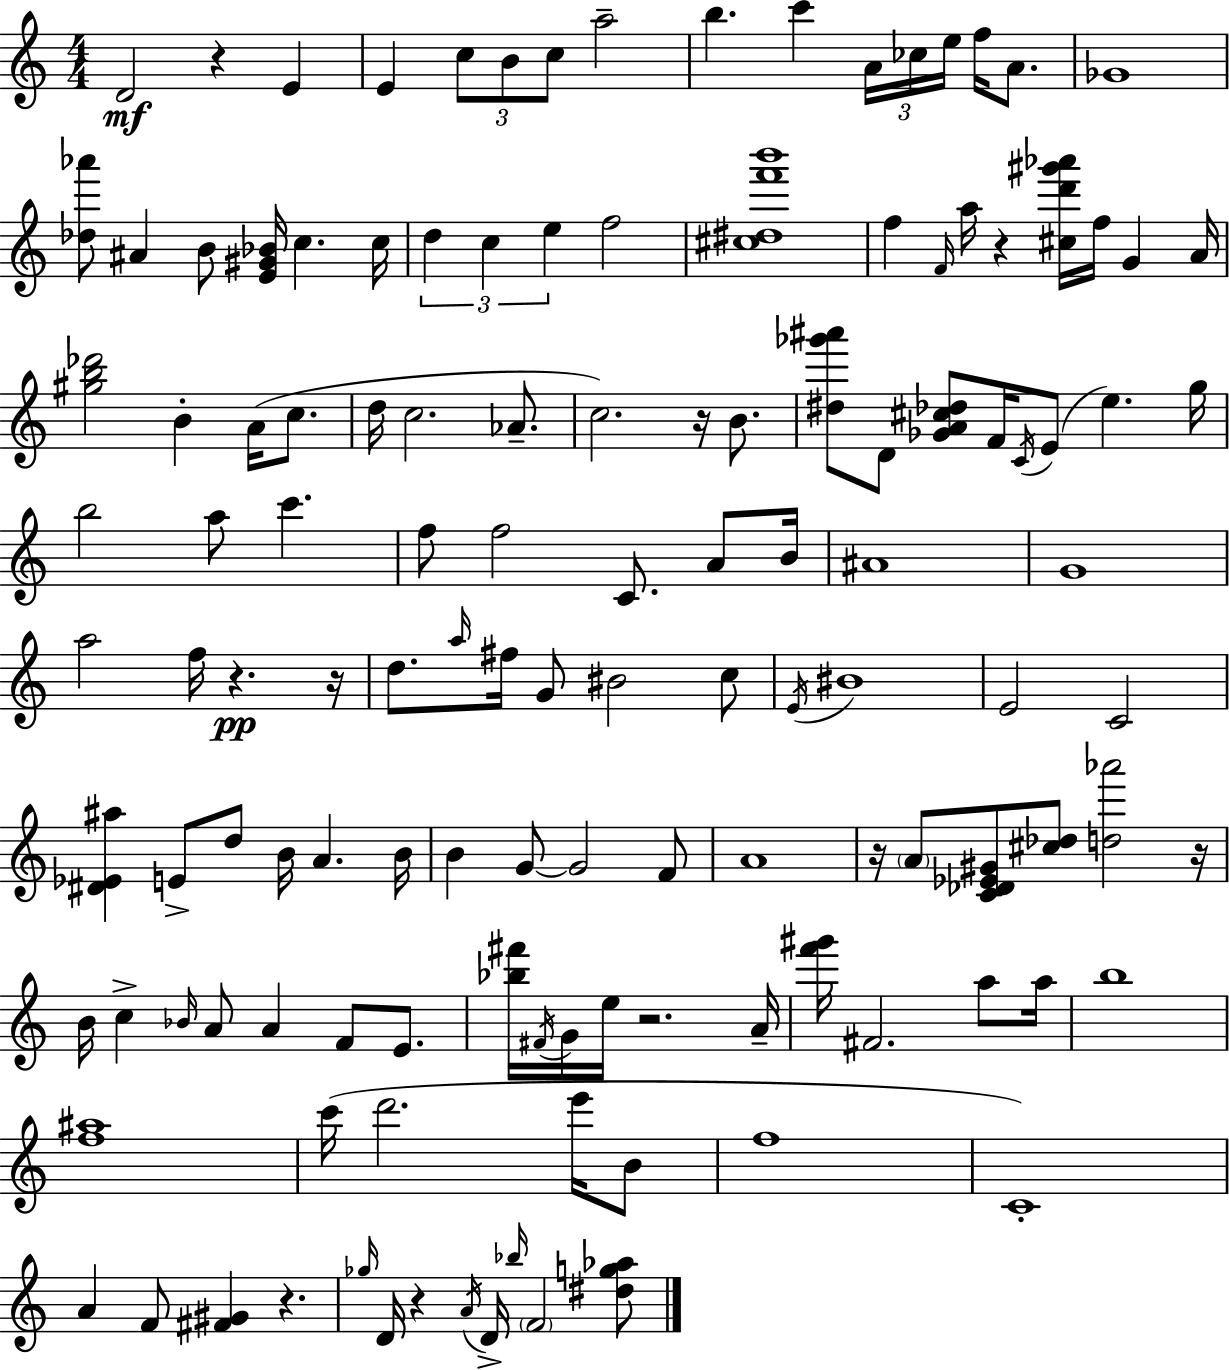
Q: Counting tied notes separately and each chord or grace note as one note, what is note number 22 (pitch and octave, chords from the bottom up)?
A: D5